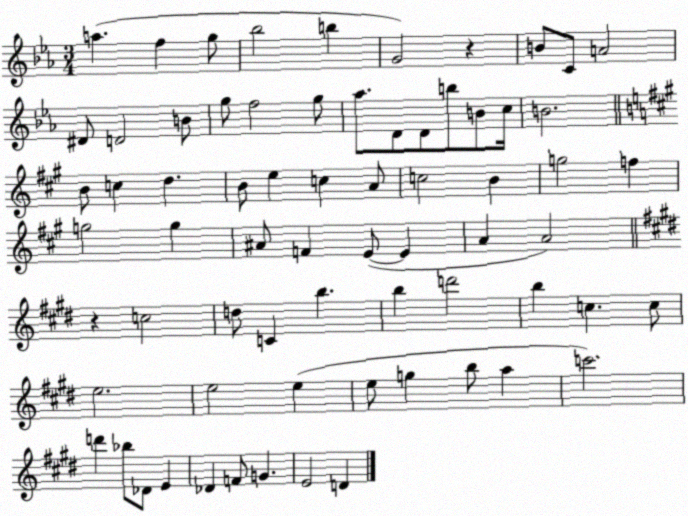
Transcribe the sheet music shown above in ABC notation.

X:1
T:
M:3/4
L:1/8
K:Eb
(=a3 f2 g | b4 =b2 | G4) z2 | =B C =A4 |
^D =D4 =B | g f4 g | a3/2 D D =b =B c/2 | =B6 ||
K:A
B =c2 d3 | B e2 =c2 A | =c4 B2 | =g4 =f2 |
=g4 =g2 | ^A =F2 (E- E2 | A2 A4) ||
K:E
z2 =c4 | =d =C2 b3 | b2 =d'4 | b2 =c3 =c |
e6 | e4 (e2 | e =g2 b a2 | =c'6) |
=d'2 _b _D E2 | _D2 =F =G3 | E4 =D2 |]